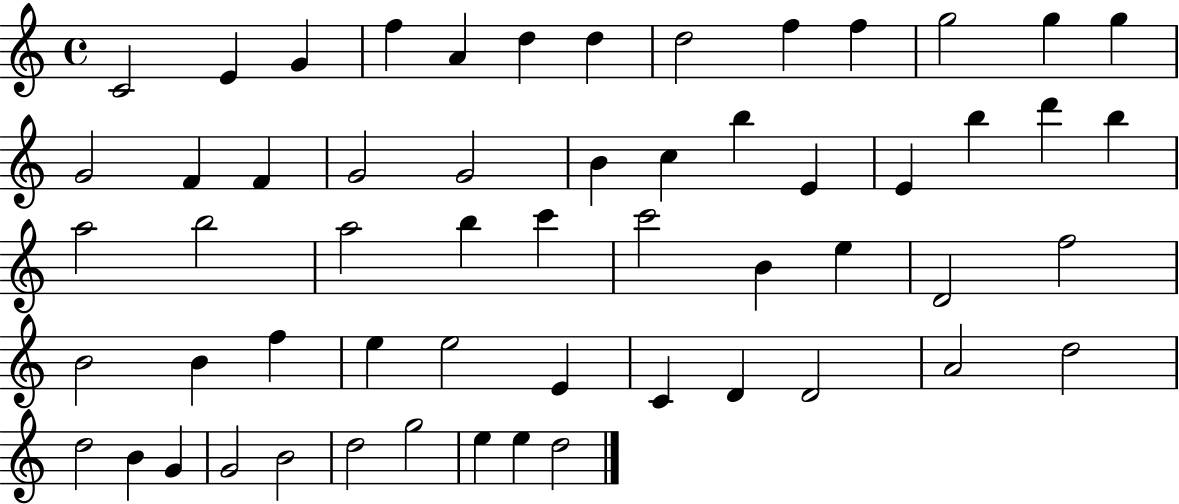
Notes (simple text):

C4/h E4/q G4/q F5/q A4/q D5/q D5/q D5/h F5/q F5/q G5/h G5/q G5/q G4/h F4/q F4/q G4/h G4/h B4/q C5/q B5/q E4/q E4/q B5/q D6/q B5/q A5/h B5/h A5/h B5/q C6/q C6/h B4/q E5/q D4/h F5/h B4/h B4/q F5/q E5/q E5/h E4/q C4/q D4/q D4/h A4/h D5/h D5/h B4/q G4/q G4/h B4/h D5/h G5/h E5/q E5/q D5/h